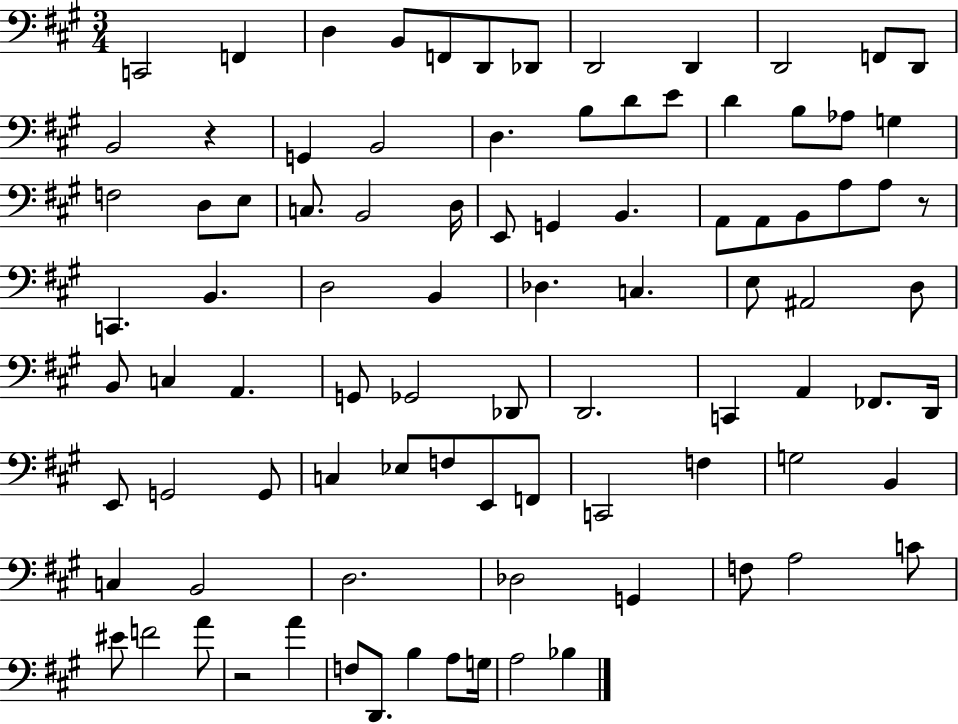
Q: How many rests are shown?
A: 3